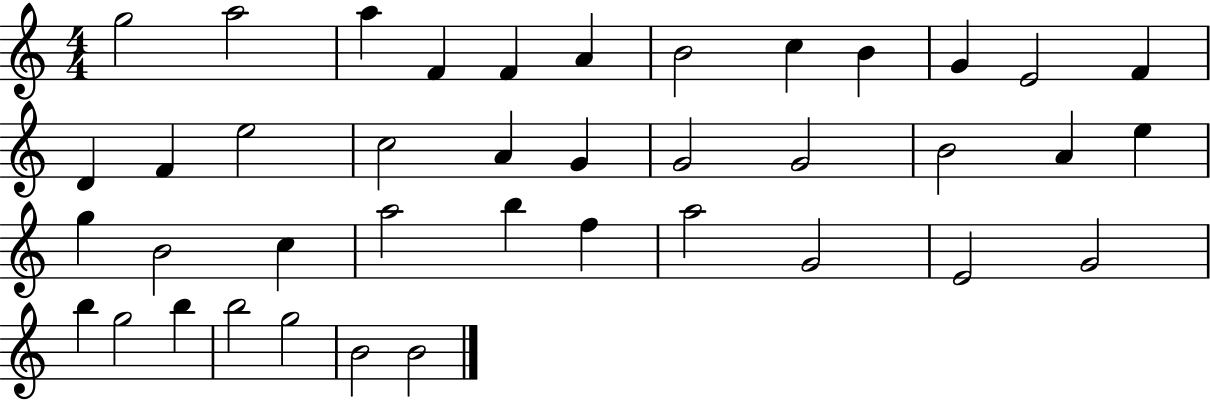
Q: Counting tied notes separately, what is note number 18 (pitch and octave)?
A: G4